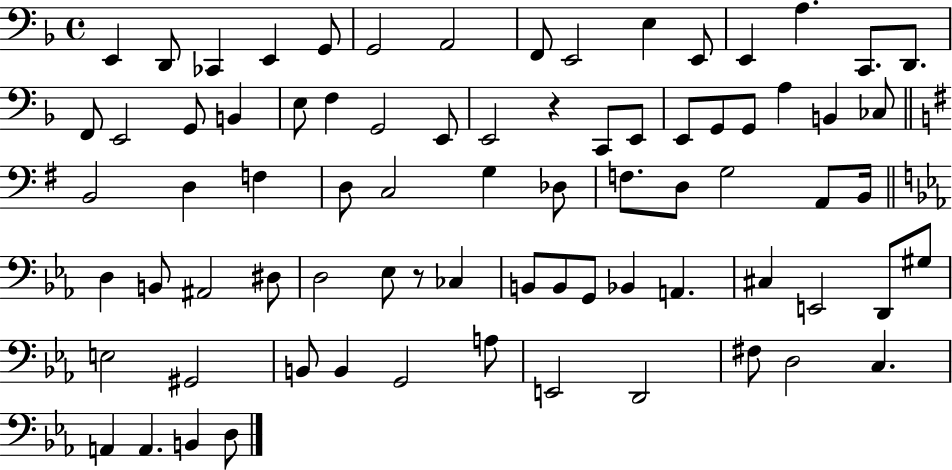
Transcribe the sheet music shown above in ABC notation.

X:1
T:
M:C
L:1/8
K:F clef=bass
E,,2 D,, _C,,2 E,,2 G,, | G,,4 A,,4 | F,, E,,4 E,2 E,, | E,,2 A,3 C,,3/2 D,,3/2 |
F,, E,,4 G,, =B,,2 | E, F,2 G,,4 E,, | E,,4 z2 C,, E,, | E,, G,, G,, A,2 =B,,2 _C, ||
K:G clef=bass
B,,4 D,2 =F,2 | D, C,4 G,2 _D, | =F,3/2 D, G,4 A,, B,,/2 ||
K:Cm clef=bass
D,2 =B,, ^A,,4 ^D, | D,4 E, z _C,2 | =B,, =B,, G,, _B,,2 =A,,3 | ^C,2 =E,,4 D,, ^G, |
=E,4 ^G,,4 | =B,, =B,,2 G,,4 =A, | =E,,4 D,,4 | ^F, D,4 C,3 |
=A,,2 =A,,3 =B,,2 D, |]